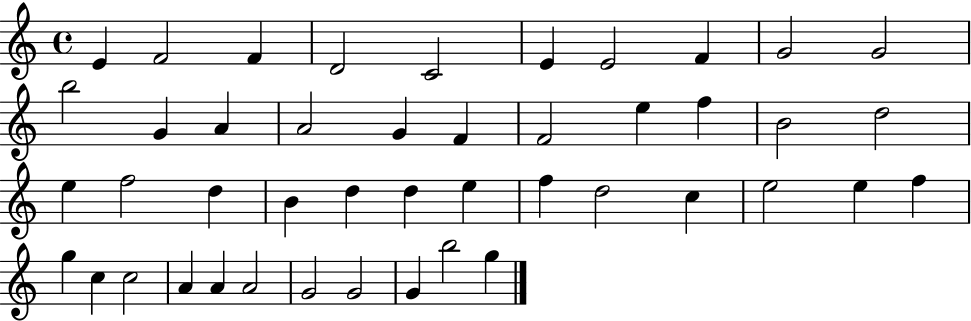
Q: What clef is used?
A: treble